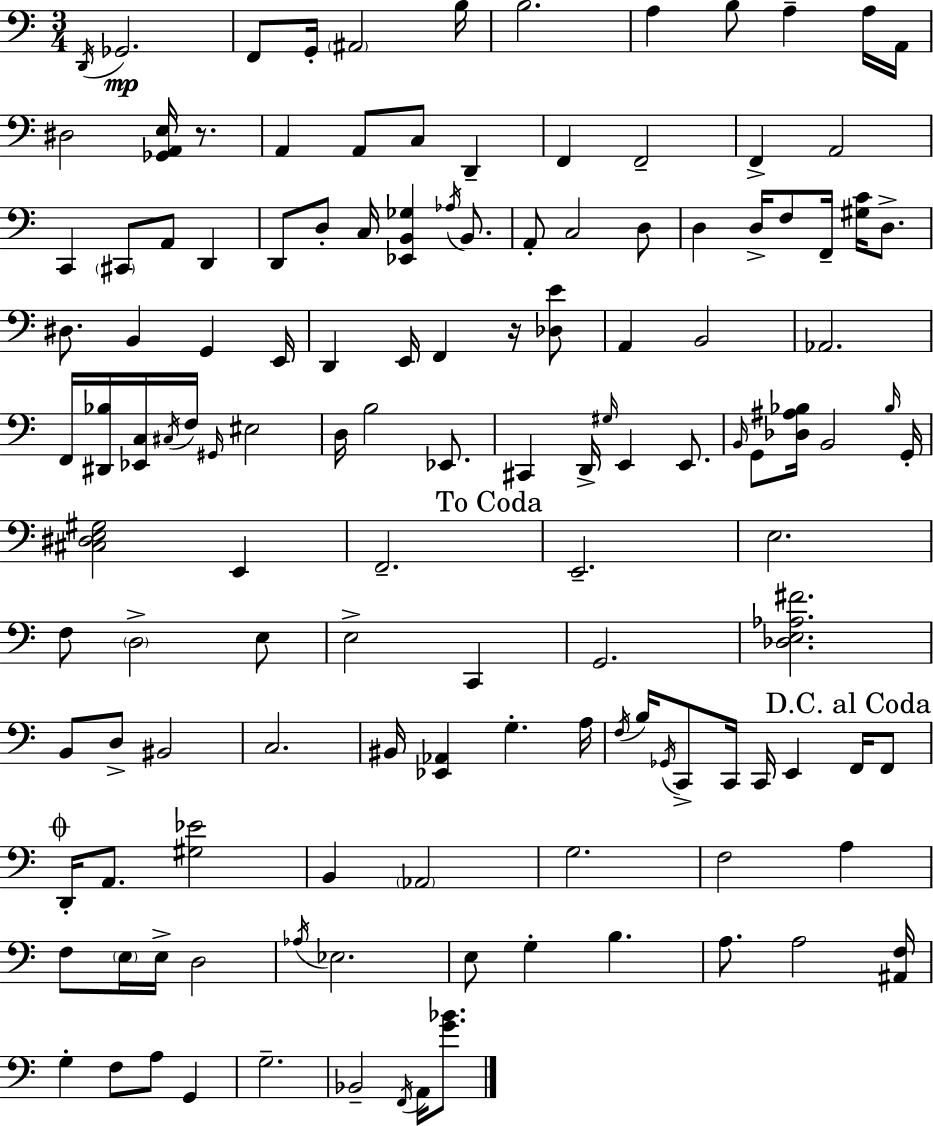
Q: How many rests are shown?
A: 2